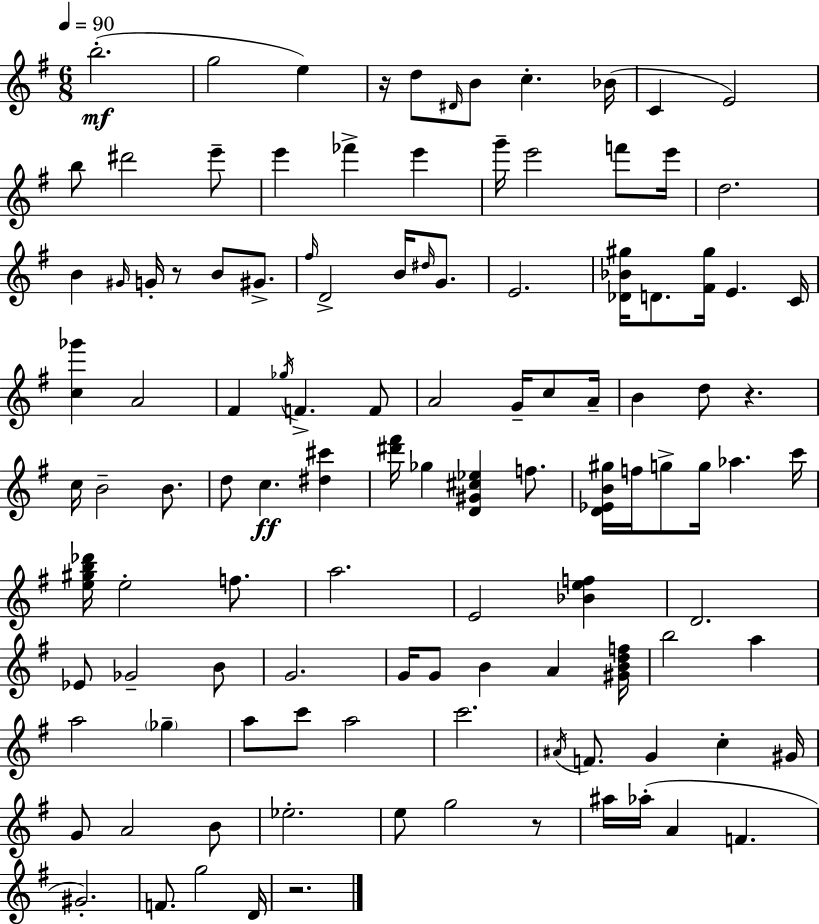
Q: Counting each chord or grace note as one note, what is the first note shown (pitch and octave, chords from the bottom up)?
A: B5